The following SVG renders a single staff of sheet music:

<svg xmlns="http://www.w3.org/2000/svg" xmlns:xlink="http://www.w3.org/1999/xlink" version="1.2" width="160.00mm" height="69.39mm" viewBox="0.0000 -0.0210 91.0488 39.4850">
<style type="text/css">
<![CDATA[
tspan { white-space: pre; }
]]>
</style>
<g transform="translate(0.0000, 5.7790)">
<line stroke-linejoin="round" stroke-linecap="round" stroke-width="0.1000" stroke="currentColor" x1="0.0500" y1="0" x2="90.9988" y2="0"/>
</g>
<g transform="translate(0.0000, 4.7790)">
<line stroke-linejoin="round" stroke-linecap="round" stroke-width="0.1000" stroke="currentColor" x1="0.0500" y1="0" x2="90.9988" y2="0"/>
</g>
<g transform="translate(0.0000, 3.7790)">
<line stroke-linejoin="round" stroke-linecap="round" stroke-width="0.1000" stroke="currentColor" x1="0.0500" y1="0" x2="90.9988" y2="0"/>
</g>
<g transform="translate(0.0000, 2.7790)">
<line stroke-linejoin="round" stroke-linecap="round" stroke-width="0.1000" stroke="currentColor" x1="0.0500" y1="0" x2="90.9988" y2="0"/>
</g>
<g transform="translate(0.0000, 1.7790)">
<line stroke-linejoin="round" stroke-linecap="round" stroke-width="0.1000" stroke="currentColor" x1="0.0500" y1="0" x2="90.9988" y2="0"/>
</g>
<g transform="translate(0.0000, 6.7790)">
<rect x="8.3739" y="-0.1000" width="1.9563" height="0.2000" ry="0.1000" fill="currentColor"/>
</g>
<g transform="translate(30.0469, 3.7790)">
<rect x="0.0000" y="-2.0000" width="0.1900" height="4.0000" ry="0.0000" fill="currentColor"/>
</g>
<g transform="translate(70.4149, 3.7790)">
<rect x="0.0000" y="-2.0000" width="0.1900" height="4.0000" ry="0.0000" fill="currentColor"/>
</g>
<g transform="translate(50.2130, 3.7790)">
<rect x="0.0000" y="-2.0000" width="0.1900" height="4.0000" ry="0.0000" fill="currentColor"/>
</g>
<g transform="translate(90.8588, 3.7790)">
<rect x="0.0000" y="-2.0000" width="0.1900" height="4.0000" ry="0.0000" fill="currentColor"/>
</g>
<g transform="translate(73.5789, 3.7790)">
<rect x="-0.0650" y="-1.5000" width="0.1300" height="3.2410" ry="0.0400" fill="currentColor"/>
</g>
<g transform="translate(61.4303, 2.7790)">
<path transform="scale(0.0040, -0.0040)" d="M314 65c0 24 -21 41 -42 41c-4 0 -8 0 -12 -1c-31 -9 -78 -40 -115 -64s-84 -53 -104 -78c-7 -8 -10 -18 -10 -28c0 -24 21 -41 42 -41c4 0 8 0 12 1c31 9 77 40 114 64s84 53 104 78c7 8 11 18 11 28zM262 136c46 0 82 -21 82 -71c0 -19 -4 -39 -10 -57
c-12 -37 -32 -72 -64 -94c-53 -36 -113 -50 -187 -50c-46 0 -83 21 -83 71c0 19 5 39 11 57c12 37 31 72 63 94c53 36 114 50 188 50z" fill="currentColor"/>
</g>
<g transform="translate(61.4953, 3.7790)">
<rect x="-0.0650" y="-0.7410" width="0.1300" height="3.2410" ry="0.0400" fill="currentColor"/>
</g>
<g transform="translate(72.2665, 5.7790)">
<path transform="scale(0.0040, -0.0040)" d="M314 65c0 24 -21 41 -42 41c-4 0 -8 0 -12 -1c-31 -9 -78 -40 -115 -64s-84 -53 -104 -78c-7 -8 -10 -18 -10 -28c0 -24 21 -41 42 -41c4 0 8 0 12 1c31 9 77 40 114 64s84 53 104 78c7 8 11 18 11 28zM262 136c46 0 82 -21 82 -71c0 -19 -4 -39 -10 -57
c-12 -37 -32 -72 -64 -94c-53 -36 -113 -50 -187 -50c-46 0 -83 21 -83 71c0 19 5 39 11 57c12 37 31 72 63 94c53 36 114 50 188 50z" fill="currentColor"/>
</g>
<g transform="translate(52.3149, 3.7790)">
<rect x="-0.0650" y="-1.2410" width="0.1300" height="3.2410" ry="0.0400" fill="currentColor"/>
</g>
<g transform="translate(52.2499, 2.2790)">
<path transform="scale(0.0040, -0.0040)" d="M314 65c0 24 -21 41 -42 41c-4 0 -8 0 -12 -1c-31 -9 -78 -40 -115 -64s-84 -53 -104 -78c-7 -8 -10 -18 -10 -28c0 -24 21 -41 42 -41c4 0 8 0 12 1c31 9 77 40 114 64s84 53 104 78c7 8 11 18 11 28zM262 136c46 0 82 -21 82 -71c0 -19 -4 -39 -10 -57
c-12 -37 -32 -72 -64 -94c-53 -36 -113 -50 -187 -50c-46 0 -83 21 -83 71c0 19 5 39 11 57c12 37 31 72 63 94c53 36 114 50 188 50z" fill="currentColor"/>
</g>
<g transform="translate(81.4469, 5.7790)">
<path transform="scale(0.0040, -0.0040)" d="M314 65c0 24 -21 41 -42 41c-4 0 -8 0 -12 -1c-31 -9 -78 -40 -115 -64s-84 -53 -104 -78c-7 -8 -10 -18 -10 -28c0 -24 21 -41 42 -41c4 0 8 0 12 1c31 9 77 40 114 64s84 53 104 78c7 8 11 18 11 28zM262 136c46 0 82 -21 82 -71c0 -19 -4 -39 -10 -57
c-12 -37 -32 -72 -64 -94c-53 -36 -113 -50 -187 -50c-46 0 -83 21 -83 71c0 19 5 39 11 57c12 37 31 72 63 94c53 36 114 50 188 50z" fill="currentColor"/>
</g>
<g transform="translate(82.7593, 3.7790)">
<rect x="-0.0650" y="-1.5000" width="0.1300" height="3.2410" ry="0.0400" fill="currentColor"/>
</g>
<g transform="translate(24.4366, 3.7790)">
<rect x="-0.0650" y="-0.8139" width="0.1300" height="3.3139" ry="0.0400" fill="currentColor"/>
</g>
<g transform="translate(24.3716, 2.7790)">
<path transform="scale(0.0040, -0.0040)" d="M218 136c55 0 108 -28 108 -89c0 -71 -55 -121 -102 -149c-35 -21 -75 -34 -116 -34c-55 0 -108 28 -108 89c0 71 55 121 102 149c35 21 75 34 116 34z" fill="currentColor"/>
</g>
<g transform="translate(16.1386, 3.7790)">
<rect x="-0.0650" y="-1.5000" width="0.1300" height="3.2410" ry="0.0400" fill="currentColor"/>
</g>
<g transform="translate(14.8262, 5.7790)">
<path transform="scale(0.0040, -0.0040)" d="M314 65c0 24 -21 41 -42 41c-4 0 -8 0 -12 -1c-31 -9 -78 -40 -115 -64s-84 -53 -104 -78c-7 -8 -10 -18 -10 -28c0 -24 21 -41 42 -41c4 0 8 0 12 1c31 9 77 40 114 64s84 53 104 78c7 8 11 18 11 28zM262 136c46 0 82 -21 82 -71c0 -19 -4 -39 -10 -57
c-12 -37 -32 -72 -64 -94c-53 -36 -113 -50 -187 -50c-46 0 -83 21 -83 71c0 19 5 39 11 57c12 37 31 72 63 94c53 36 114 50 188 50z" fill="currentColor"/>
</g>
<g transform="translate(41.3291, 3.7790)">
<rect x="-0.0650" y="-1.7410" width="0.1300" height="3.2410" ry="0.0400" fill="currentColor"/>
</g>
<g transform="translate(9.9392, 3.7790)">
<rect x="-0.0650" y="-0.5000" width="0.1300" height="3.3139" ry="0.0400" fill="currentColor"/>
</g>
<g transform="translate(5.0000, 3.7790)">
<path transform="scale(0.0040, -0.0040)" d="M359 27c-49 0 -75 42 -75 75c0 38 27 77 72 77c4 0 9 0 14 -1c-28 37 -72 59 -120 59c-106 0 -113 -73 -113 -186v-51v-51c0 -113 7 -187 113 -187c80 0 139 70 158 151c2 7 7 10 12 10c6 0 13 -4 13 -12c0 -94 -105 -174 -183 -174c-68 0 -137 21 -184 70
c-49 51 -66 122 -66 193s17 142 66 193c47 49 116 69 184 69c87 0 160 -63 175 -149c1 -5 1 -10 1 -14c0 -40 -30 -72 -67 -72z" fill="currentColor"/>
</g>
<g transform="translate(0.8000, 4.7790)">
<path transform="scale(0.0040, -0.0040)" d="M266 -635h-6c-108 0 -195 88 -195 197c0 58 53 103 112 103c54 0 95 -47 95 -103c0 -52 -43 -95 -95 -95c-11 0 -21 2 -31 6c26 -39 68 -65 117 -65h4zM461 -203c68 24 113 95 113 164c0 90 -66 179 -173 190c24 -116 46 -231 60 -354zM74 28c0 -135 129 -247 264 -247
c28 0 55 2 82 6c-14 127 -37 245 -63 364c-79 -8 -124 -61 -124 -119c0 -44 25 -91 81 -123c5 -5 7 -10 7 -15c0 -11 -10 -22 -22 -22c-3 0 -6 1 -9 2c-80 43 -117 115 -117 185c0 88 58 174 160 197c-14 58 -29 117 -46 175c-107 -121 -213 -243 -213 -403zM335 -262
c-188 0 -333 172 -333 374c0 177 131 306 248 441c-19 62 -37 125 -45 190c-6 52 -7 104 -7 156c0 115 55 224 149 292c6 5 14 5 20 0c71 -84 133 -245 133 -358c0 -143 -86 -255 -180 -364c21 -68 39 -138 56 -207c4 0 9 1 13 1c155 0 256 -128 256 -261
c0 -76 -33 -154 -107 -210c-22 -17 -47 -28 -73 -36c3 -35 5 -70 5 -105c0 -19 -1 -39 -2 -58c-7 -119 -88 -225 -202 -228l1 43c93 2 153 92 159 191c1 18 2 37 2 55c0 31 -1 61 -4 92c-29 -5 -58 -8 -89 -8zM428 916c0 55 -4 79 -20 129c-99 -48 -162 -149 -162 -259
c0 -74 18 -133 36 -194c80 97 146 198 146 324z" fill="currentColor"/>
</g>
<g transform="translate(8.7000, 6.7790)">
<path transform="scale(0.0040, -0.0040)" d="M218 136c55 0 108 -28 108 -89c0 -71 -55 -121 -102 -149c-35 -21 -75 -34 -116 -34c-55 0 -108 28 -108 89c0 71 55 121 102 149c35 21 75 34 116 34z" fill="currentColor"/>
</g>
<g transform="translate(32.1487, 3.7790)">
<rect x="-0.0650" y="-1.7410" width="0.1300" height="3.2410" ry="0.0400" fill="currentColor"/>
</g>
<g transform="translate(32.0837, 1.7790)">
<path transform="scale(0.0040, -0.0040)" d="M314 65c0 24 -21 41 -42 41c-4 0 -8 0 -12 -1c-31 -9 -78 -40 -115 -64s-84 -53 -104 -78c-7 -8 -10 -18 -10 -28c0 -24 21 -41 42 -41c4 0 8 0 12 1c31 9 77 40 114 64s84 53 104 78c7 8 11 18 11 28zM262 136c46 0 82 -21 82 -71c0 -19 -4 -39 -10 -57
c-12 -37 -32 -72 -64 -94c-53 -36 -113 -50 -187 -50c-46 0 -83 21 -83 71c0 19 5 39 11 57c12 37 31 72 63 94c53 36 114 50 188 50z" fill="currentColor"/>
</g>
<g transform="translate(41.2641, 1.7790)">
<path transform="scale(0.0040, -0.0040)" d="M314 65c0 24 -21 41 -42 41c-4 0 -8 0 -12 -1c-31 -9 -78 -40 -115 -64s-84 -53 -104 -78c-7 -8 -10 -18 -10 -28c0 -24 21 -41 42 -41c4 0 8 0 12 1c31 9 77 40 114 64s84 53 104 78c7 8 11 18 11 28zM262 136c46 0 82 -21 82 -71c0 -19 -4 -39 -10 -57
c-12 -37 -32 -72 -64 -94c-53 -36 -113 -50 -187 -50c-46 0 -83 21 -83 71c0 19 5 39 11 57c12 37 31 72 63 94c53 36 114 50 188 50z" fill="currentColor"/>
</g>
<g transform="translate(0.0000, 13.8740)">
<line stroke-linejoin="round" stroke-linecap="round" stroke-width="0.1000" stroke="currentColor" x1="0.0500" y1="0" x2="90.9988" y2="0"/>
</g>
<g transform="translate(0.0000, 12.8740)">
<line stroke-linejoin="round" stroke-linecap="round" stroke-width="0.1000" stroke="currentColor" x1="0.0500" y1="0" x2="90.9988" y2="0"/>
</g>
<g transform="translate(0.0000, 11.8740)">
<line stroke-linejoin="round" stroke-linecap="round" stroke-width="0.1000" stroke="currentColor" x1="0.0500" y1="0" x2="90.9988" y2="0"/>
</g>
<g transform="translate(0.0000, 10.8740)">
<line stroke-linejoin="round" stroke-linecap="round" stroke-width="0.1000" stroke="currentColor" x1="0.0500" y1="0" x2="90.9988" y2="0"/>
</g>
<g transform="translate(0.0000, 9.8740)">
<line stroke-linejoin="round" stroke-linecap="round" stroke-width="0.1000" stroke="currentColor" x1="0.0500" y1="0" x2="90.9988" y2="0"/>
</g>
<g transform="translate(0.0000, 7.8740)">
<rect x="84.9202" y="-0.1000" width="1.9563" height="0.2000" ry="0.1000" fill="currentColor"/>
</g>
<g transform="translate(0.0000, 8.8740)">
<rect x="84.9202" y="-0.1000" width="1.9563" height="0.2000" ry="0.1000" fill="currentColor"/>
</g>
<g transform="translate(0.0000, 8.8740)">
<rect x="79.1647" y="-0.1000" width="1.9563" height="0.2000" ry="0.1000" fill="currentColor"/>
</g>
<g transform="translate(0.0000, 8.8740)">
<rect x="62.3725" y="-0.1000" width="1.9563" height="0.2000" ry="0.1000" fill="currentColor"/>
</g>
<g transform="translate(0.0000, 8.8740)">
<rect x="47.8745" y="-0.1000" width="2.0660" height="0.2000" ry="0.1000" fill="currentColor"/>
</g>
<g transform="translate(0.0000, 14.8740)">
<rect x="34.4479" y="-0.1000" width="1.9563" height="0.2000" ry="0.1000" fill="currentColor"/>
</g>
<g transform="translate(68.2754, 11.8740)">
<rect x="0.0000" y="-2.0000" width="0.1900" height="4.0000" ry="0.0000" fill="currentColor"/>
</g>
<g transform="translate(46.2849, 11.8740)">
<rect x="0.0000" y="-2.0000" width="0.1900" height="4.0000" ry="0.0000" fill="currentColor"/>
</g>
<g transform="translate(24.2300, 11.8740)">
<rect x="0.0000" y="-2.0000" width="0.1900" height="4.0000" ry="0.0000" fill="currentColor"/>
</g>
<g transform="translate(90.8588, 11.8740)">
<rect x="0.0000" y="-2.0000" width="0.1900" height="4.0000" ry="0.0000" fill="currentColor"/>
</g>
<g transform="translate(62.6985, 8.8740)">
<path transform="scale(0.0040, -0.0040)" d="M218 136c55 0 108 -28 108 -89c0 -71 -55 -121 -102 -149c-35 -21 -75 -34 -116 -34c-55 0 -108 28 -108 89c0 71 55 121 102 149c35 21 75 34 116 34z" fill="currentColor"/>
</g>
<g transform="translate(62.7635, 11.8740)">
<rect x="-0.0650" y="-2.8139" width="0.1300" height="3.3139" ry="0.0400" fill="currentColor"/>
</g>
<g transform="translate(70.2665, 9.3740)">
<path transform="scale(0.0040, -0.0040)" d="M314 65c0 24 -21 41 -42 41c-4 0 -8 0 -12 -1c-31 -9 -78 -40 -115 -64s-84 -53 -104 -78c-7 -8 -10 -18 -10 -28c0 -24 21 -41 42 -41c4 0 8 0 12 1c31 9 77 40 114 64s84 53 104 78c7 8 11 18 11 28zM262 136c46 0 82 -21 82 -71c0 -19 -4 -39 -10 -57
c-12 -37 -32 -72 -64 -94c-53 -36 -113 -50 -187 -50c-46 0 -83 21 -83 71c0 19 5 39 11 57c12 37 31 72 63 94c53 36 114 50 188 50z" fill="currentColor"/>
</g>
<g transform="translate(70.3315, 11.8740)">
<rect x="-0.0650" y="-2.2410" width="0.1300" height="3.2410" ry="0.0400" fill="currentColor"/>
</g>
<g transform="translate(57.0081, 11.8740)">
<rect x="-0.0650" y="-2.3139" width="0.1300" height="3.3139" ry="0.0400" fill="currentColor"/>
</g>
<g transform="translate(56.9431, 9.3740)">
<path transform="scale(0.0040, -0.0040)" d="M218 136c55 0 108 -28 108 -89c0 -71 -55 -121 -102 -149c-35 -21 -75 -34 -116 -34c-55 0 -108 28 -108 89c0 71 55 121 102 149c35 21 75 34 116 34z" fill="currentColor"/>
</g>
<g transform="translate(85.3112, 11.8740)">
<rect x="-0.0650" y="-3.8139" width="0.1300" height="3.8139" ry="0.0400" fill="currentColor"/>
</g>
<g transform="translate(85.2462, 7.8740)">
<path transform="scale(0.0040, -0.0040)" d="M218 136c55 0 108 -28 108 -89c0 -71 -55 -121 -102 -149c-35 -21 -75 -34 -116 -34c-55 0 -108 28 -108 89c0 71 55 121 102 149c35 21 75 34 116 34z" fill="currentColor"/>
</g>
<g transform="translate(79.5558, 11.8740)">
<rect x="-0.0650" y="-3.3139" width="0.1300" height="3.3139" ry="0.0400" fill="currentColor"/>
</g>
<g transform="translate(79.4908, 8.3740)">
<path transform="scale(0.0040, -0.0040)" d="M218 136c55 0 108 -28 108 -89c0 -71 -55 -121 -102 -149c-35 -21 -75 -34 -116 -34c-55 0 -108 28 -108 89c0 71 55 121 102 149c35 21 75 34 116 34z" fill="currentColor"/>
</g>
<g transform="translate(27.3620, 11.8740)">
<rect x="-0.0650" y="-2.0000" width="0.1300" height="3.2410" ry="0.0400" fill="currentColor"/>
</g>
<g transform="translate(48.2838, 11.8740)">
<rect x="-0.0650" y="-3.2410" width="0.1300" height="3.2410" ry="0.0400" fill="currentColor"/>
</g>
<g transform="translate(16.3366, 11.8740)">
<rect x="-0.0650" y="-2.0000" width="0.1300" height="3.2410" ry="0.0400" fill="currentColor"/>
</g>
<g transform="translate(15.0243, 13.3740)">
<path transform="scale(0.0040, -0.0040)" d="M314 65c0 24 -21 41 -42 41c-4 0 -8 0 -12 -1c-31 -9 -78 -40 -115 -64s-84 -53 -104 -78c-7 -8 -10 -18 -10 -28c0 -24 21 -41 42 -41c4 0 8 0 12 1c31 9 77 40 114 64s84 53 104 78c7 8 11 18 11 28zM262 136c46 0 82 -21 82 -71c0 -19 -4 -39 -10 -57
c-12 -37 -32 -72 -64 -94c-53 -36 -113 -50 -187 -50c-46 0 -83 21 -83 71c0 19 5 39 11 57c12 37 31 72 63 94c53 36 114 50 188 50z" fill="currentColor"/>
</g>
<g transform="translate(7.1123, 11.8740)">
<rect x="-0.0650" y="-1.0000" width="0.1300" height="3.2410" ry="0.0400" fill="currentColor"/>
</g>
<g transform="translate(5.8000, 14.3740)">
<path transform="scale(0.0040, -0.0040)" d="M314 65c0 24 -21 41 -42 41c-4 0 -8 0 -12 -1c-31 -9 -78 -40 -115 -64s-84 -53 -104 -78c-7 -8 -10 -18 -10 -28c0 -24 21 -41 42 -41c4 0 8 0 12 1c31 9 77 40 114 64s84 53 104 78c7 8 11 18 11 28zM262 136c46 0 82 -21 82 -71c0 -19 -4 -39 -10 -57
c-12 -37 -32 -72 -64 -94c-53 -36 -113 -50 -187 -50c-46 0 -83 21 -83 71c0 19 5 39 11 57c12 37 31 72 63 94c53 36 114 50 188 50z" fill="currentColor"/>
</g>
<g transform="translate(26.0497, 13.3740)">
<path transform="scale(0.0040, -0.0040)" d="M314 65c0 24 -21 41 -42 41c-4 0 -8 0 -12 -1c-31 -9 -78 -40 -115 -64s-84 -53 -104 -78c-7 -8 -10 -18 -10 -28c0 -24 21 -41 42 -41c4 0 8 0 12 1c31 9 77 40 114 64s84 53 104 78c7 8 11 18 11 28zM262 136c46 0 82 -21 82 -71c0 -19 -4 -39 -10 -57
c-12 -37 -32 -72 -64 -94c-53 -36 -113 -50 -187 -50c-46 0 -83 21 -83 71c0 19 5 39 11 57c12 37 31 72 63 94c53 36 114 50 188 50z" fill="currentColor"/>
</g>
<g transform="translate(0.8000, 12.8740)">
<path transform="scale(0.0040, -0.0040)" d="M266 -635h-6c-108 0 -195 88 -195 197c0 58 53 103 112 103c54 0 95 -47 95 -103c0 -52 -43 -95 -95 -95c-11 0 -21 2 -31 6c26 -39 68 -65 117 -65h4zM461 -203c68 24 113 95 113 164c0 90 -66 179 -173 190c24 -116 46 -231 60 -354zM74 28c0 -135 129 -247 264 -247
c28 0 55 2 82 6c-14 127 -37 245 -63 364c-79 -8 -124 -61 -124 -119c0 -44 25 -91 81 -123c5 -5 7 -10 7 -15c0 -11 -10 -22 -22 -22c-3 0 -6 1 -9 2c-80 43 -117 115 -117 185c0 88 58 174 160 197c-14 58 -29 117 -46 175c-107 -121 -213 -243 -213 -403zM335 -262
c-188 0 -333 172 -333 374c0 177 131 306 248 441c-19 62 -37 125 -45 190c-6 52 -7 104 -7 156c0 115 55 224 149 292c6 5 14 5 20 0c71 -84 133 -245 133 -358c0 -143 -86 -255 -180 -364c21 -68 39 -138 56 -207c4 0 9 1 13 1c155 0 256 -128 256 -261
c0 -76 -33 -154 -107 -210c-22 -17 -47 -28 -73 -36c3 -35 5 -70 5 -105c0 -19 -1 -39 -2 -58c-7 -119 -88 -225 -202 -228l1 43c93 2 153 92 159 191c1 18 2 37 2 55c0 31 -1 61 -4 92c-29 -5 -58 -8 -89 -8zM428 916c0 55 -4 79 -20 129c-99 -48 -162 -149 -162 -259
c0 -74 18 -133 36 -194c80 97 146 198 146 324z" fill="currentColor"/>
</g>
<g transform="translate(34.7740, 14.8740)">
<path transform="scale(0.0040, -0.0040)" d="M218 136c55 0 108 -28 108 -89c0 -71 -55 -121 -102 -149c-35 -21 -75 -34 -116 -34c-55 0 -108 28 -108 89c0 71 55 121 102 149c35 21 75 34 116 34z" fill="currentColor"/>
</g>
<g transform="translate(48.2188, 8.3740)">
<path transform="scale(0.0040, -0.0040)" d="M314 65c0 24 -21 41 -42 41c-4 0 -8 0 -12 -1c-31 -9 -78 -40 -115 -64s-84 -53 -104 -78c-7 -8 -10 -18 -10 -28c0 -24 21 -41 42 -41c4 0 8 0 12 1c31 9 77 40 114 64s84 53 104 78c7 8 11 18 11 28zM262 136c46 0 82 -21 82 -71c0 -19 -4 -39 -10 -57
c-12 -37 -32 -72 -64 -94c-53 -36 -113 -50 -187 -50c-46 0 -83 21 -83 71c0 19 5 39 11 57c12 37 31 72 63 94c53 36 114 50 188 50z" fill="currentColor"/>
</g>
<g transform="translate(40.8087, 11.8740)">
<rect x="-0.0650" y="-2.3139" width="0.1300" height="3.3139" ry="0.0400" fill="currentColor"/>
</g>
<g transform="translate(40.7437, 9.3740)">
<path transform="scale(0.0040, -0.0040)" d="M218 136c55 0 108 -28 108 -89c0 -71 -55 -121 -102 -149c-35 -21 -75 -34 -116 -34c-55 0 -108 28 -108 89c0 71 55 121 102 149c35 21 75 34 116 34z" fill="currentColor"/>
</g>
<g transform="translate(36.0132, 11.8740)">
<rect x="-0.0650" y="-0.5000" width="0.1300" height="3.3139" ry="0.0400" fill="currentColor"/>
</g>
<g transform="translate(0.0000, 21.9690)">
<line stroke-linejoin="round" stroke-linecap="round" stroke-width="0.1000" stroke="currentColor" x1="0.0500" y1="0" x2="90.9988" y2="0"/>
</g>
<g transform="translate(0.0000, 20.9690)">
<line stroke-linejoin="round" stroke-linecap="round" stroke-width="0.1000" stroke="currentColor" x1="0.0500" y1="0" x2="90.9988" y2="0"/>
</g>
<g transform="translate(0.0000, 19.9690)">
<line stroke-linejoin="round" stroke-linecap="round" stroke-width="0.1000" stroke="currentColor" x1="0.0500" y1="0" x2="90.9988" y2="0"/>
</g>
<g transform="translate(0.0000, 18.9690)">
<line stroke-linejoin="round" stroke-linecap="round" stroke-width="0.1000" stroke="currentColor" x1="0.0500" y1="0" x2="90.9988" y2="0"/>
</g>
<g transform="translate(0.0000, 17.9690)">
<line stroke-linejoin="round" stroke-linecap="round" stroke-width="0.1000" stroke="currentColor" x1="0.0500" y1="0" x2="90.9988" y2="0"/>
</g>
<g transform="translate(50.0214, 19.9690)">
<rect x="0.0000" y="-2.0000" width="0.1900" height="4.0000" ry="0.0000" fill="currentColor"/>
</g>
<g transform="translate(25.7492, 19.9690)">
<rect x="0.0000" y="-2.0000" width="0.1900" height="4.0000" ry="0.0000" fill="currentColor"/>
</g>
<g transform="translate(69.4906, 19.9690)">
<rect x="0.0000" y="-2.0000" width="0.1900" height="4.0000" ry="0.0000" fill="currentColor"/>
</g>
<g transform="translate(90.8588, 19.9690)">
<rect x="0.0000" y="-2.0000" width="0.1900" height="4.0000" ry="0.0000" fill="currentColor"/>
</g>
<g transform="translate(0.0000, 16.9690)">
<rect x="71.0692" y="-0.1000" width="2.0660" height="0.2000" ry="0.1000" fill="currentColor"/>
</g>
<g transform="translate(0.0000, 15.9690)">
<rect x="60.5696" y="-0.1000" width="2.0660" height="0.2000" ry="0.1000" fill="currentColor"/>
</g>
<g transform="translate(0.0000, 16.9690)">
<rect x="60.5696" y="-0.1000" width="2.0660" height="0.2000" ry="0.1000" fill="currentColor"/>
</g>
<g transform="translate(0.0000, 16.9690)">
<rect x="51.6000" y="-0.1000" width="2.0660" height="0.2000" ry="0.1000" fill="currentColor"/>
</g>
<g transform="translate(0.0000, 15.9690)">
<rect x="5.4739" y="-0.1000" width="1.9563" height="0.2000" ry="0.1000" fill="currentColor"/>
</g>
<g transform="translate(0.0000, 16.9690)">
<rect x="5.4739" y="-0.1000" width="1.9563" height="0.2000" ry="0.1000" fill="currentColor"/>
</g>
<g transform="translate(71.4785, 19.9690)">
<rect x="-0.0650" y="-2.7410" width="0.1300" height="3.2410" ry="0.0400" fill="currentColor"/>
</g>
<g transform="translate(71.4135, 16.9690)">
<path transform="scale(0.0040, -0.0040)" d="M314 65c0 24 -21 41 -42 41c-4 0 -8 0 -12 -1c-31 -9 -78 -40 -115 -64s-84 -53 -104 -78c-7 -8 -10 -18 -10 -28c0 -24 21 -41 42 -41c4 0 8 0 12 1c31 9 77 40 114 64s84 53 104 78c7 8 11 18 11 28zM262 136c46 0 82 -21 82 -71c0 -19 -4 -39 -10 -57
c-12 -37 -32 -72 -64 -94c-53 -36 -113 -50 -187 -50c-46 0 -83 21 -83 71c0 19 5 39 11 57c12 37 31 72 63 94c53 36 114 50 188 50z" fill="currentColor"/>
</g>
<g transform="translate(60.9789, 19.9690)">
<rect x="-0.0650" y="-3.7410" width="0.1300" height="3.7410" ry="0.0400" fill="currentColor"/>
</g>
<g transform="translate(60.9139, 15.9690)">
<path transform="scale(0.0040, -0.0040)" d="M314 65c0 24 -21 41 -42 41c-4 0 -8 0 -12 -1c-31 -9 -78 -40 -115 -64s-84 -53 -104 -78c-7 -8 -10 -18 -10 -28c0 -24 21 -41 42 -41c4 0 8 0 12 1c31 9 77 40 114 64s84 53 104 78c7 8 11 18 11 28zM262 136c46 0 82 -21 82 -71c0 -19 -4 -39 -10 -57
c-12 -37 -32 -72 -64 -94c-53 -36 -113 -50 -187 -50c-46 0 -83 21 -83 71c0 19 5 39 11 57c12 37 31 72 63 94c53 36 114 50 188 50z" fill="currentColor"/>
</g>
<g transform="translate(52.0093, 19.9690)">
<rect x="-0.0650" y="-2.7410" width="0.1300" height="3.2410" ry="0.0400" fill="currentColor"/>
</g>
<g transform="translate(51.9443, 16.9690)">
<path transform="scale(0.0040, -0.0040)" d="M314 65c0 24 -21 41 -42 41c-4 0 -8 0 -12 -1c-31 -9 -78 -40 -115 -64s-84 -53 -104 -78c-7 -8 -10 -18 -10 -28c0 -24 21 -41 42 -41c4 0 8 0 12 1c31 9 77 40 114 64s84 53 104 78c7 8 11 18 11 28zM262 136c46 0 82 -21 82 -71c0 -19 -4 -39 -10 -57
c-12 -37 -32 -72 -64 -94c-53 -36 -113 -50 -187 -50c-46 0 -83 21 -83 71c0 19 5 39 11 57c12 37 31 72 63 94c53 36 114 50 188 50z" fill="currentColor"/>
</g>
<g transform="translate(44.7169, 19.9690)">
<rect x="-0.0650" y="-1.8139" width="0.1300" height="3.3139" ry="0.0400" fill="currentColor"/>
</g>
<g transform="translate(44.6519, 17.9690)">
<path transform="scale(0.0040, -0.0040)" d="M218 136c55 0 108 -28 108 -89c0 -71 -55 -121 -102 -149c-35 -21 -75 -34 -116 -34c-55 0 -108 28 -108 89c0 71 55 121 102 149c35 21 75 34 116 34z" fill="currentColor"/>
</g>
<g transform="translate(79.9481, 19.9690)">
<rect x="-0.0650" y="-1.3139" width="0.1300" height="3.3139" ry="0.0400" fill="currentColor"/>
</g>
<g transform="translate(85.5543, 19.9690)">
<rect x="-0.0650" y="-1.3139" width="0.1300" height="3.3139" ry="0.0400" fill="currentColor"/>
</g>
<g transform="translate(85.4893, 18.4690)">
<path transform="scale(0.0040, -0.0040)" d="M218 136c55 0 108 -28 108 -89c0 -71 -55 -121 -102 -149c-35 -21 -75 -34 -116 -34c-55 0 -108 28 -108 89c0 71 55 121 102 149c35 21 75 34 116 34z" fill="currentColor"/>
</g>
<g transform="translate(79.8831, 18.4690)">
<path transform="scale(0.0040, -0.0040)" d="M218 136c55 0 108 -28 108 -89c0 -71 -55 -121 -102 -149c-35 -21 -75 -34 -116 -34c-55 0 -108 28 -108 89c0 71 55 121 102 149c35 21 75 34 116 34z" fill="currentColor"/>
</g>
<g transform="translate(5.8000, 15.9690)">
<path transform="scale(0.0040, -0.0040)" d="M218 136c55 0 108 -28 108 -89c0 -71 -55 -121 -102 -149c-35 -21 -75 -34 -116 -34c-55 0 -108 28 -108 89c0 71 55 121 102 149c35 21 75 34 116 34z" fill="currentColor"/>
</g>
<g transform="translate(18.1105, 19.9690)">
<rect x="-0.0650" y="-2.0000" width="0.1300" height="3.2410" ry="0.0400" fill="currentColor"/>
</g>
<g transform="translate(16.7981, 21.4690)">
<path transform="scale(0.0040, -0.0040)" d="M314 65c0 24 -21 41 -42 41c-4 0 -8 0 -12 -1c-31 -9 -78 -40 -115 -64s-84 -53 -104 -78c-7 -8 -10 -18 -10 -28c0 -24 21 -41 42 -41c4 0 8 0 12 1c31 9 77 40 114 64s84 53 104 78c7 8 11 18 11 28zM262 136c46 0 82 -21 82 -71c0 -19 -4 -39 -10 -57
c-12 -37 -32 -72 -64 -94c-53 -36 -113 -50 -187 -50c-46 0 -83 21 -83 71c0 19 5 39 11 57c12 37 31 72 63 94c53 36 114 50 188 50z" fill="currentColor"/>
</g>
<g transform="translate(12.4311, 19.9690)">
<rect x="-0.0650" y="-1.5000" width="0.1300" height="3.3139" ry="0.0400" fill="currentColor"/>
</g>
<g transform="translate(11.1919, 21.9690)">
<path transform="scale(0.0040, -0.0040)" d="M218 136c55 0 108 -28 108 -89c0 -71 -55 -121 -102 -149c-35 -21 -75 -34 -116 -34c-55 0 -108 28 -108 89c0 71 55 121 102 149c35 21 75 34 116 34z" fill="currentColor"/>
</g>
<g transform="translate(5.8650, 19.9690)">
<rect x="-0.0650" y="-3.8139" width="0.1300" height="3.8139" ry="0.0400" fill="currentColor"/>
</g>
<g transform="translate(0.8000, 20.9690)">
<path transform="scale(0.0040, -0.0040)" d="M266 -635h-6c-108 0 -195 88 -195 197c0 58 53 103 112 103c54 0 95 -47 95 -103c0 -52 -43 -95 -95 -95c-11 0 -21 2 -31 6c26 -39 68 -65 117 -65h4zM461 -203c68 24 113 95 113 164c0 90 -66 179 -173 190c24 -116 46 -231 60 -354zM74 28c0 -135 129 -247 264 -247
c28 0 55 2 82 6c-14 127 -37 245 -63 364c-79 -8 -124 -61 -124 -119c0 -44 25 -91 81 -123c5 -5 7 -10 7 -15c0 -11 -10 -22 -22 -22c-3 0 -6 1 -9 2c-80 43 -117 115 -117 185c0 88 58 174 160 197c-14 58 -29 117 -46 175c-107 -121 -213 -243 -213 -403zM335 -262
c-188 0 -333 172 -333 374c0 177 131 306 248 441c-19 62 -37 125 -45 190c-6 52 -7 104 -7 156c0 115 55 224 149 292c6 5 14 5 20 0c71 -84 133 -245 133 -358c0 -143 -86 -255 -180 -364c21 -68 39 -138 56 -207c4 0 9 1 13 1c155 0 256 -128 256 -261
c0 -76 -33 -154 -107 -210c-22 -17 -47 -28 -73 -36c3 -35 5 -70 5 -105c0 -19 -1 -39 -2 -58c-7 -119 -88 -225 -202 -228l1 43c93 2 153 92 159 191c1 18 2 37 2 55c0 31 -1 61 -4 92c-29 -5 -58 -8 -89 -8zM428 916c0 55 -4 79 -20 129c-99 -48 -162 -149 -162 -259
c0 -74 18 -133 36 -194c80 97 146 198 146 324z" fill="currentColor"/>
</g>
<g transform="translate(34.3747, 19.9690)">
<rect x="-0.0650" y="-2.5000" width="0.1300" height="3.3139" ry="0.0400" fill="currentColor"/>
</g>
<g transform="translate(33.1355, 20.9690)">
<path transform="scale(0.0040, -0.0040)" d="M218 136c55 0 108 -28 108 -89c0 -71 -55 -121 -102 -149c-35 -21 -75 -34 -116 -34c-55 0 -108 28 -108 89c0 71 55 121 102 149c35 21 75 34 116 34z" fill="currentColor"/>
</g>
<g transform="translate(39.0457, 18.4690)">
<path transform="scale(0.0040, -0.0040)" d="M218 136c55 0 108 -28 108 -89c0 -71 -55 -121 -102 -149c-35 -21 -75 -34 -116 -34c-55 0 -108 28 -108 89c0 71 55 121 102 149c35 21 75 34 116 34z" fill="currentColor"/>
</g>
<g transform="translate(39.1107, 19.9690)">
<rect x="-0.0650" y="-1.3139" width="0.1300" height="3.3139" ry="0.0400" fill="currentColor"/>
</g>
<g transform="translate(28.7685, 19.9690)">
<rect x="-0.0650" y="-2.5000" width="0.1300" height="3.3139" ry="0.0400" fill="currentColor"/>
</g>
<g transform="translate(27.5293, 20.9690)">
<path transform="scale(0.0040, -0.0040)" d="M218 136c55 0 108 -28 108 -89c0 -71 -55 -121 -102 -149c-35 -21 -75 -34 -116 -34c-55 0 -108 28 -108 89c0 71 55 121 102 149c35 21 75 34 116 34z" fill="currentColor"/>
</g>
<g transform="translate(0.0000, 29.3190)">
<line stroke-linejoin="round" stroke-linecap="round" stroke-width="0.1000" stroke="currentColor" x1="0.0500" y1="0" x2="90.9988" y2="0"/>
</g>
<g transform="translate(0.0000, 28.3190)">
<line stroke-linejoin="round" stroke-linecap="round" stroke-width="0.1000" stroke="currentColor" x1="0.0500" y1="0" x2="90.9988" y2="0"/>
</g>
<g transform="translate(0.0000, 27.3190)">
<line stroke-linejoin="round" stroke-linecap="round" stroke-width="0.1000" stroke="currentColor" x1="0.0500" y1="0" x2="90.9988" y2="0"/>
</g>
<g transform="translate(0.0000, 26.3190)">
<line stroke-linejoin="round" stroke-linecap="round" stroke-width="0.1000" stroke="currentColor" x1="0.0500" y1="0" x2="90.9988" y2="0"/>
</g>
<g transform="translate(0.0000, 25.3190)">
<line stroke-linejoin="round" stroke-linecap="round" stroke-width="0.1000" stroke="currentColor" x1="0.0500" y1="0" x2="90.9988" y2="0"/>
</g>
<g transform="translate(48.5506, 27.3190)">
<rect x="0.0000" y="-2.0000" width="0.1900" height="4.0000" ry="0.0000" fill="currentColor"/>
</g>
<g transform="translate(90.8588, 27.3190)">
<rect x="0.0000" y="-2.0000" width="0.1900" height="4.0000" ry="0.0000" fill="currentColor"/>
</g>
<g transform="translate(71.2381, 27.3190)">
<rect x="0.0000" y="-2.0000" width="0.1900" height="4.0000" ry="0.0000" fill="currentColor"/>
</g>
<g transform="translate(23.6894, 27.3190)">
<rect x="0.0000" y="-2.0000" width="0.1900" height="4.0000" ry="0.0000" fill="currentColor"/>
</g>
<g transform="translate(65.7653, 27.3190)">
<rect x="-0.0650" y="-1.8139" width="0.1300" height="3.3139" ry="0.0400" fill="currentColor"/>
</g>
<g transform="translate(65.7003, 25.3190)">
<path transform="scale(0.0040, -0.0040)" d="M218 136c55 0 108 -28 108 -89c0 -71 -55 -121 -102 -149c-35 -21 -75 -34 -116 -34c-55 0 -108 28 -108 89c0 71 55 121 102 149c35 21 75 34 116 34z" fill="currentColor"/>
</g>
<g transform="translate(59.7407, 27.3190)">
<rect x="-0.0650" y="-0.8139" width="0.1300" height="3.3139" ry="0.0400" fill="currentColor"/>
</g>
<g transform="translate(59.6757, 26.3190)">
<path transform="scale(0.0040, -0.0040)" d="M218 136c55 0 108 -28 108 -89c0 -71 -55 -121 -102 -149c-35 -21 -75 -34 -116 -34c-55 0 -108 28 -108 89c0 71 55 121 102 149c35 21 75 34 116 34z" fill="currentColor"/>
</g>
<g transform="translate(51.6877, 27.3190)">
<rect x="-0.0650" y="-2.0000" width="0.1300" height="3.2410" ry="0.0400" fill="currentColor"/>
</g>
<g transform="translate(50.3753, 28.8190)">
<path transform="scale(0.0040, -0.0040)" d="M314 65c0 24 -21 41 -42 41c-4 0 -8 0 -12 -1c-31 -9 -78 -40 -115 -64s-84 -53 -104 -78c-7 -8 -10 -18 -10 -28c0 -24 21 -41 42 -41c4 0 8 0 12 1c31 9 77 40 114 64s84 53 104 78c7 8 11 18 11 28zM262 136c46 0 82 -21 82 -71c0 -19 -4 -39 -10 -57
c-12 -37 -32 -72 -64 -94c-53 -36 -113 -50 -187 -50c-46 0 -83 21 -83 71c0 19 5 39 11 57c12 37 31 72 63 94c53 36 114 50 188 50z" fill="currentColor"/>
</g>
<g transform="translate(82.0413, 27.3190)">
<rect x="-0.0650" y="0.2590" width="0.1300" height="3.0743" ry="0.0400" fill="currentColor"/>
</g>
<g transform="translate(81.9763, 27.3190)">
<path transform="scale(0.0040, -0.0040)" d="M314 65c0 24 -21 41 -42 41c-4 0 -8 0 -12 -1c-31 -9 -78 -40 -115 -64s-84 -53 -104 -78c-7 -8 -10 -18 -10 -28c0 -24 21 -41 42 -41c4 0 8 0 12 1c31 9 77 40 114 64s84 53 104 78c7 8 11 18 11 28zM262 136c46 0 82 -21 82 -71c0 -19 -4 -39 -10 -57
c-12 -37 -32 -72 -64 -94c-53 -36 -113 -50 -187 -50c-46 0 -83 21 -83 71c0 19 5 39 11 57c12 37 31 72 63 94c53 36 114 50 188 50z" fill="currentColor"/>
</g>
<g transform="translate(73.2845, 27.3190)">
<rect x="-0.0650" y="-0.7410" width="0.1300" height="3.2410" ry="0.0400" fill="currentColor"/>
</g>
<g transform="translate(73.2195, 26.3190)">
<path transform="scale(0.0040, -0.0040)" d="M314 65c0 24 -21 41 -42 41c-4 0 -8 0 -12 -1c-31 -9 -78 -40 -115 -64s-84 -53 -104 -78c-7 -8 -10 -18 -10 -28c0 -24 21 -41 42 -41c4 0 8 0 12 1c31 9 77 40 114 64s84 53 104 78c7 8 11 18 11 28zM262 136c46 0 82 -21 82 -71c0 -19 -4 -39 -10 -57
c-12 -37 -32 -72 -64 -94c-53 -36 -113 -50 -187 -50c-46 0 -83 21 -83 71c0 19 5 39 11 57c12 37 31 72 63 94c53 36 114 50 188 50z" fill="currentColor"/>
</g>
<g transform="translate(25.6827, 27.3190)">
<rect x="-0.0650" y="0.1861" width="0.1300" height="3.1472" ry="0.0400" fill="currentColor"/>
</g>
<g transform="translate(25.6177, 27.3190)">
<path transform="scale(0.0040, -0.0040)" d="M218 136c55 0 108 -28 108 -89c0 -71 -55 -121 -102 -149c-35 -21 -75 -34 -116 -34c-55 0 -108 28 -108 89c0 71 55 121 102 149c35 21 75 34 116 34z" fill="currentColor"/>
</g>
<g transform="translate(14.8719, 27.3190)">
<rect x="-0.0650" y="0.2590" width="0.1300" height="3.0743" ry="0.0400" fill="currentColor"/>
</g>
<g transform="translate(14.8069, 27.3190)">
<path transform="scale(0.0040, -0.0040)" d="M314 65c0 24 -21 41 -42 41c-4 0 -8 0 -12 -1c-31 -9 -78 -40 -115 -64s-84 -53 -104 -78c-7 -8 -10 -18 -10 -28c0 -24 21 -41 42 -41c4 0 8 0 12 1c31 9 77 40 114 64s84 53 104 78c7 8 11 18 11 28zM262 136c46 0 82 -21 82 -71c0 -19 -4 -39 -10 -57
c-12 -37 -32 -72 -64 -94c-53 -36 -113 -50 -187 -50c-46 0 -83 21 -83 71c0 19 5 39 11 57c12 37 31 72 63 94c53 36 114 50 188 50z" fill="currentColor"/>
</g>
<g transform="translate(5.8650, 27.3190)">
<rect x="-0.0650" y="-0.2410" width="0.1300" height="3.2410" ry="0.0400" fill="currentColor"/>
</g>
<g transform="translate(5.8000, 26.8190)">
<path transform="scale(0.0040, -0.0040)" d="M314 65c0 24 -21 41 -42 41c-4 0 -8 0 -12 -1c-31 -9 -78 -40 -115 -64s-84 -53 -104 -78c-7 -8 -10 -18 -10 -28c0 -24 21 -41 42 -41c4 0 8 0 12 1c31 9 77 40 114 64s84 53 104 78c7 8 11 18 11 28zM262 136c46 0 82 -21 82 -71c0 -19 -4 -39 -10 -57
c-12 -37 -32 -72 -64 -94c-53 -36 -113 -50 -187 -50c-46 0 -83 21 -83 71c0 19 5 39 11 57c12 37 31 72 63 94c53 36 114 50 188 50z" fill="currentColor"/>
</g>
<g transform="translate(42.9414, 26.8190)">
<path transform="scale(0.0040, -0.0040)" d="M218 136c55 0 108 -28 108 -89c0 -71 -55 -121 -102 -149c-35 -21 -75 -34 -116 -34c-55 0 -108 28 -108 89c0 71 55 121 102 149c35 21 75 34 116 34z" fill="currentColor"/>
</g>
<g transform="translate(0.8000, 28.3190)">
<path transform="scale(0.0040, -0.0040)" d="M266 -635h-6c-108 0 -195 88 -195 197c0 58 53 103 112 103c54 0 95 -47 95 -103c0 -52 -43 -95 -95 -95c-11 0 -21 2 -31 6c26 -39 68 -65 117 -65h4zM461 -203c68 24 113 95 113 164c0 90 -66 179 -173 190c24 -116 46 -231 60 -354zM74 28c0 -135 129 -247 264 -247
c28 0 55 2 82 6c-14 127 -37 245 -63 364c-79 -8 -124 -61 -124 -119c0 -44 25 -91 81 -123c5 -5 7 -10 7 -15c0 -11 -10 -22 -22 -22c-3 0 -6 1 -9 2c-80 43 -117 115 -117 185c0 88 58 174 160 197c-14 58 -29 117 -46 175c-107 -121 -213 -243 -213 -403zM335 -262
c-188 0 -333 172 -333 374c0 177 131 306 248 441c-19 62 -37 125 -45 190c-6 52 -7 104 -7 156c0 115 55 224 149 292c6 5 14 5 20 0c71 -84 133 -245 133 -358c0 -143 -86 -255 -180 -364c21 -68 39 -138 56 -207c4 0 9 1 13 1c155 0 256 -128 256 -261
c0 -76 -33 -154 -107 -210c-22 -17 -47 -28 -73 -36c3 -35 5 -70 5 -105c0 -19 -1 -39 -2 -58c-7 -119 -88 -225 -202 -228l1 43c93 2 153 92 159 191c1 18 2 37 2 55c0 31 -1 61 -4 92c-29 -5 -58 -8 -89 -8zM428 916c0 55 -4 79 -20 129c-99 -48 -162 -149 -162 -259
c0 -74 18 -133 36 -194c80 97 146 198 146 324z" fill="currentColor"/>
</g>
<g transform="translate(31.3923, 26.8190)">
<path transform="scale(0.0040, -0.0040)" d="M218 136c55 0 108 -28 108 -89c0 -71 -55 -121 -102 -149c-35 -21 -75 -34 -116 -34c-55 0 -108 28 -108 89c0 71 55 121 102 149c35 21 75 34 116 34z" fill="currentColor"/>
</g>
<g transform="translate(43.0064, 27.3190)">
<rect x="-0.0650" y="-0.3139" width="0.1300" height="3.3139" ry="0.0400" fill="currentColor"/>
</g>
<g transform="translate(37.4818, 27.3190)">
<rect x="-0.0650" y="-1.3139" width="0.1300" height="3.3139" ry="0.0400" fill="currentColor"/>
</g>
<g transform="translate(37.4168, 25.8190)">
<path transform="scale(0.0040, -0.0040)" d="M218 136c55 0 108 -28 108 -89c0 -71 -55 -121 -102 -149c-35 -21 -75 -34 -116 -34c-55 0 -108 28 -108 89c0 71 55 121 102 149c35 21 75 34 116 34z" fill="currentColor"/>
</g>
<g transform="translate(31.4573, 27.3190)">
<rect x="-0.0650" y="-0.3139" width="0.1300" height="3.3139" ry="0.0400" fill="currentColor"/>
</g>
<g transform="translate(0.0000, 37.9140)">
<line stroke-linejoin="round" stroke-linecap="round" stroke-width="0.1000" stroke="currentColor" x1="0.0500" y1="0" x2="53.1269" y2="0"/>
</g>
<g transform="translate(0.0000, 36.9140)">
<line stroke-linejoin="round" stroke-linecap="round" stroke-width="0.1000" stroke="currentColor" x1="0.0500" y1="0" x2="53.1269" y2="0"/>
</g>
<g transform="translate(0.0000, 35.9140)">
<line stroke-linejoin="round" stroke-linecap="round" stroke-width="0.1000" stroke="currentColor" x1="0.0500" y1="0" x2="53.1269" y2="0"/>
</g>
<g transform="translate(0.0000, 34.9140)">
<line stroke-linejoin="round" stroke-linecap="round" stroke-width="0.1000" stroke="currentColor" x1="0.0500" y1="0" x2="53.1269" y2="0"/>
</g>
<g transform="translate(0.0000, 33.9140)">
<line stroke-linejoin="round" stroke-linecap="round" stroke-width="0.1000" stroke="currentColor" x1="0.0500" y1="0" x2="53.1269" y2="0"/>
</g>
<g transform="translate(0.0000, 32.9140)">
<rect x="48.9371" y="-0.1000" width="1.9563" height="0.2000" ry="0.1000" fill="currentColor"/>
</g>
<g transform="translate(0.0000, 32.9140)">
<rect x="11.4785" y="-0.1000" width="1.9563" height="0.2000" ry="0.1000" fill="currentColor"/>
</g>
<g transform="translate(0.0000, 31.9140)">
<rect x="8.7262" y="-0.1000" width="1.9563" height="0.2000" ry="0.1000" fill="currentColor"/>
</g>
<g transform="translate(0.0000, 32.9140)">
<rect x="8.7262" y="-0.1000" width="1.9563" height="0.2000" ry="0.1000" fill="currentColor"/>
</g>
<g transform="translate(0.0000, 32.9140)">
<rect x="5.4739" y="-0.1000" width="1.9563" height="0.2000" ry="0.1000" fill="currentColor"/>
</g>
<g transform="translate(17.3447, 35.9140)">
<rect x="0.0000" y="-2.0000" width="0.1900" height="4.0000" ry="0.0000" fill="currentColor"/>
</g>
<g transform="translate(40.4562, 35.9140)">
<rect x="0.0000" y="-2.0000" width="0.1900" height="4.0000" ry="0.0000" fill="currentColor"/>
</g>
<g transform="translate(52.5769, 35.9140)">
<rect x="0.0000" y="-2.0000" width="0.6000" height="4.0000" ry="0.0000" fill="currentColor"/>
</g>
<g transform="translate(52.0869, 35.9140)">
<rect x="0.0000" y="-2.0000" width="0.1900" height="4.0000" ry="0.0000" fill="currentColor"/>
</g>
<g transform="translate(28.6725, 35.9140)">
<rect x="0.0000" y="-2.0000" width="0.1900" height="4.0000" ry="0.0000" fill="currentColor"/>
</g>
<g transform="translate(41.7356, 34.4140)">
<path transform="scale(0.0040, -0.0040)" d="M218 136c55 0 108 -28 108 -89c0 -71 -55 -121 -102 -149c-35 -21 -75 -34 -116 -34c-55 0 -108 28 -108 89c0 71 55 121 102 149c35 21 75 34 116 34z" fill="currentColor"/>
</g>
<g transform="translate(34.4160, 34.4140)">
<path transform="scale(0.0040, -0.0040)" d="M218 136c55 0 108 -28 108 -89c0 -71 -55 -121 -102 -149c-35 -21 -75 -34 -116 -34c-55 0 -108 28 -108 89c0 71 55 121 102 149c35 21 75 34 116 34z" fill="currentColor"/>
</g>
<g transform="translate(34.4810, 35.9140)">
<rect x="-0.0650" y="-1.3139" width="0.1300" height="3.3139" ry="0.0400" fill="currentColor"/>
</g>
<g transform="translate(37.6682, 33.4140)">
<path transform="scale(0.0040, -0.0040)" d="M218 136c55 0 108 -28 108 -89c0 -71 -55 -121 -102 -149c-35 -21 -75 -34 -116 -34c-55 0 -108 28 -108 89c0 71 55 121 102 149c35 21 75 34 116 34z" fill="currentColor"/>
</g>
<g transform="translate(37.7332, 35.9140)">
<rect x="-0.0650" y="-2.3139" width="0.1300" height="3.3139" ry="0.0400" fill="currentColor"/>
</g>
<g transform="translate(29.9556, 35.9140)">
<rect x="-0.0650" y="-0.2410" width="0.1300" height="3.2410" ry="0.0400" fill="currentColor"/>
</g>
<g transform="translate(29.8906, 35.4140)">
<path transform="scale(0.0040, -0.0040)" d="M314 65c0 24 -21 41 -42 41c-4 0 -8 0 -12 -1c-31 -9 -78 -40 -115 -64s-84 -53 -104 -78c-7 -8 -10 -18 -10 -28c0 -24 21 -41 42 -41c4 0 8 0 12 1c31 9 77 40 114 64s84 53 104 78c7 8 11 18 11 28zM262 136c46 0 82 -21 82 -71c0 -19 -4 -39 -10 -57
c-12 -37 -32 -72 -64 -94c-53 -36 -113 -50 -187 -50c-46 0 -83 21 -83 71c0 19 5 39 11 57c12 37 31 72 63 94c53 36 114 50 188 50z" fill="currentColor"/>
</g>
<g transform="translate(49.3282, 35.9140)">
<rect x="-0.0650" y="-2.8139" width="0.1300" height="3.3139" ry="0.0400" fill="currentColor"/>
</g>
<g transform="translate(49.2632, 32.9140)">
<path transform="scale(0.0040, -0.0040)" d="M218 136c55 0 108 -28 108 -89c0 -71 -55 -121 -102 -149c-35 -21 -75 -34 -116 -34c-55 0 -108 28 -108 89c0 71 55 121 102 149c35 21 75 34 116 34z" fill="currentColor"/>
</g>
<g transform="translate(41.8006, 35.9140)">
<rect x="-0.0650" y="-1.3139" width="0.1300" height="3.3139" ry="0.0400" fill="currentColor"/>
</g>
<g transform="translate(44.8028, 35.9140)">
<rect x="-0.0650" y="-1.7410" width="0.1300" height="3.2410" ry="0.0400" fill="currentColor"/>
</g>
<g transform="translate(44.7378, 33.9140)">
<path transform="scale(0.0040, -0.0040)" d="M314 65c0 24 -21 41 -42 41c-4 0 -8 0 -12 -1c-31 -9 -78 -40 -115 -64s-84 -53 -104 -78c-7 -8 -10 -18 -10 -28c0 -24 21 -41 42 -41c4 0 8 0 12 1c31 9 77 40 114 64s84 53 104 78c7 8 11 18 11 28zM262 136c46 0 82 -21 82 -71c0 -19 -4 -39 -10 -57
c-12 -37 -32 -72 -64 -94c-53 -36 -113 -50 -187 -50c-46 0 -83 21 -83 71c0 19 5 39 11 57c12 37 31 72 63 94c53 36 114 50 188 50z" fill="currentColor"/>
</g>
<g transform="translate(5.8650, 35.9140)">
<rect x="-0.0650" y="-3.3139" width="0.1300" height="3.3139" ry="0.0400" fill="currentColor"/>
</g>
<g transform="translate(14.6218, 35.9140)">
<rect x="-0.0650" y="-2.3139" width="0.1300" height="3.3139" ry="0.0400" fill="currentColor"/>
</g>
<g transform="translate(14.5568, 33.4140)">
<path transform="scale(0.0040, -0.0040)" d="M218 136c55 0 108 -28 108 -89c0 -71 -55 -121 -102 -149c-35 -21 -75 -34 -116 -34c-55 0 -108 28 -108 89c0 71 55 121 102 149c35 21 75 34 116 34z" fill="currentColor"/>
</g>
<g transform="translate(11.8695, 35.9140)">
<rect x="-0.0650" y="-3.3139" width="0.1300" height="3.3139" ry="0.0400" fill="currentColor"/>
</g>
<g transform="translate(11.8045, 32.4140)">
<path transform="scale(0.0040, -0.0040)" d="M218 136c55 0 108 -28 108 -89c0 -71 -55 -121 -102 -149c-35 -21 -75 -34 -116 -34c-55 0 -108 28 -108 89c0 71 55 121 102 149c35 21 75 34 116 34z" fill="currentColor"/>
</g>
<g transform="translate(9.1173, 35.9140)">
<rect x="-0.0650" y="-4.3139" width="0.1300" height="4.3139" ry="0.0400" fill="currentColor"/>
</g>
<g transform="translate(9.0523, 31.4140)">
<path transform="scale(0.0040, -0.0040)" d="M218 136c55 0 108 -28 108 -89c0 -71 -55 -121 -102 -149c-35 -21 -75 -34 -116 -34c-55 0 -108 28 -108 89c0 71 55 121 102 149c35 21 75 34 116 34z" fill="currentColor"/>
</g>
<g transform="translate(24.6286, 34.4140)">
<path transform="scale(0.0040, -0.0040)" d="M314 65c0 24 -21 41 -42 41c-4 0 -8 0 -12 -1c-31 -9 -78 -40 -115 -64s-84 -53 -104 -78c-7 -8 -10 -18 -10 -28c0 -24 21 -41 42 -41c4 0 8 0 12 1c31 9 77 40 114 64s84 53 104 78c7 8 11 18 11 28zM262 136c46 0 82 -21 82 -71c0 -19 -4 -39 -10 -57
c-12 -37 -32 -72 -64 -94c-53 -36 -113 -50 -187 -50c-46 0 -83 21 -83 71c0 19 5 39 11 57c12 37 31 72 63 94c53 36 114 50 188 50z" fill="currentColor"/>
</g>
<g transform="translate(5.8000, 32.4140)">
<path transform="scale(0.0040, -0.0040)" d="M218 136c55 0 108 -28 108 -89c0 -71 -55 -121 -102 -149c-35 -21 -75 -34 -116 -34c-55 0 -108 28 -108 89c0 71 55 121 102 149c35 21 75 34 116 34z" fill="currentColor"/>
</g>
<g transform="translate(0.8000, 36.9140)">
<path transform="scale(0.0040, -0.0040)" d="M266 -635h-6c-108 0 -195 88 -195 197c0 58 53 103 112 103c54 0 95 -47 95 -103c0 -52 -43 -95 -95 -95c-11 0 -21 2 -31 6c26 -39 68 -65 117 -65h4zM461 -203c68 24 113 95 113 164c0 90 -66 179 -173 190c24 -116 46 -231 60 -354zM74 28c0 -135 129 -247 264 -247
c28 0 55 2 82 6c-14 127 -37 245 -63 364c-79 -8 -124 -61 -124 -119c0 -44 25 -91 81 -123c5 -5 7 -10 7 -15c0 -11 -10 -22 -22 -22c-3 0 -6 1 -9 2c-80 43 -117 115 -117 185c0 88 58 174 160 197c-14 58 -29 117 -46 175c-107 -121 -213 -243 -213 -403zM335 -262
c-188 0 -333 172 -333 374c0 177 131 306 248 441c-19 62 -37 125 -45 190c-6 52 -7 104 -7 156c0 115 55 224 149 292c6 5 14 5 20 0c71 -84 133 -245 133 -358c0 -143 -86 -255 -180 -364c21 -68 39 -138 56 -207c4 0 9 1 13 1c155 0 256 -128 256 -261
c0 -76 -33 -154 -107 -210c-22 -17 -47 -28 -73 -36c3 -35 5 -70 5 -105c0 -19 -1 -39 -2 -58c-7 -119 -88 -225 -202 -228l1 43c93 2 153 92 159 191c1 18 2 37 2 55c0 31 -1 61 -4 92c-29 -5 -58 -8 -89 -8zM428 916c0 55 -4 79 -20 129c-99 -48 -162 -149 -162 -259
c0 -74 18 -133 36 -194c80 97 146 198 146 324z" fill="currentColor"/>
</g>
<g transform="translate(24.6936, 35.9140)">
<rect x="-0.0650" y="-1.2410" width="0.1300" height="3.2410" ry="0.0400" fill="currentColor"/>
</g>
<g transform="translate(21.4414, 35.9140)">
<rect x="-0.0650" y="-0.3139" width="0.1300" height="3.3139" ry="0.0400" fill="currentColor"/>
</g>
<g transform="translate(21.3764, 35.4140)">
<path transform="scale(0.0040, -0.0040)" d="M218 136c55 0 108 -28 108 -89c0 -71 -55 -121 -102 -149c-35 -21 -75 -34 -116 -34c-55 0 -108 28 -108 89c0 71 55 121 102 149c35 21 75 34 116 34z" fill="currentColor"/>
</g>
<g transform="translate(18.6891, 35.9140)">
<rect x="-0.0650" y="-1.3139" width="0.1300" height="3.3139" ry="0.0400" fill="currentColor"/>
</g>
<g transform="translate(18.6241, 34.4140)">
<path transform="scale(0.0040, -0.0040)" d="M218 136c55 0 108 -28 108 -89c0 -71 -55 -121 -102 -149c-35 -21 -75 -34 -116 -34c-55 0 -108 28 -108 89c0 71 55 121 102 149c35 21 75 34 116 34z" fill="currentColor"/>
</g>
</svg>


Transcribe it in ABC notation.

X:1
T:
M:C
L:1/8
K:C
C2 E4 d2 | f4 f4 | e4 d4 | E4 E4 |
D4 F4 | F4 C2 g2 | b4 g2 a2 | g4 b2 c'2 |
c'2 E2 F4 | G2 G2 e2 f2 | a4 c'4 | a4 e2 e2 |
c4 B4 | B2 c2 e2 c2 | F4 d2 f2 | d4 B4 |
b2 d'2 b2 g2 | e2 c2 e4 | c4 e2 g2 | e2 f4 a2 |]